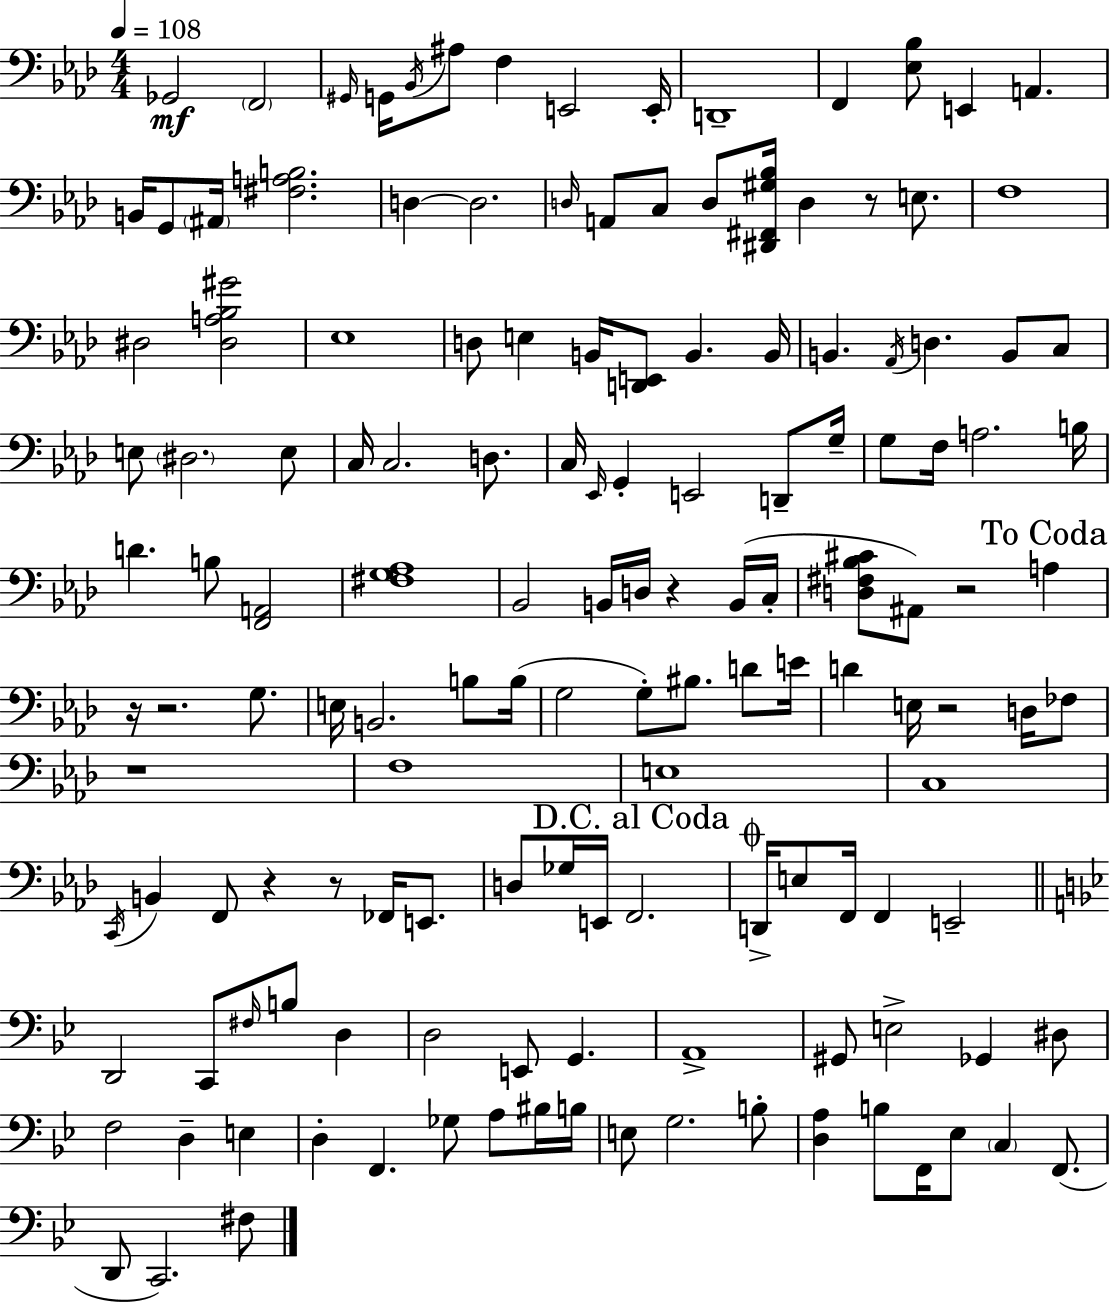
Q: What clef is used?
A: bass